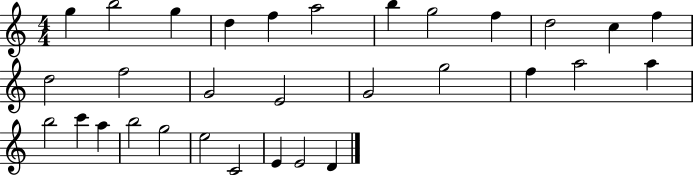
G5/q B5/h G5/q D5/q F5/q A5/h B5/q G5/h F5/q D5/h C5/q F5/q D5/h F5/h G4/h E4/h G4/h G5/h F5/q A5/h A5/q B5/h C6/q A5/q B5/h G5/h E5/h C4/h E4/q E4/h D4/q